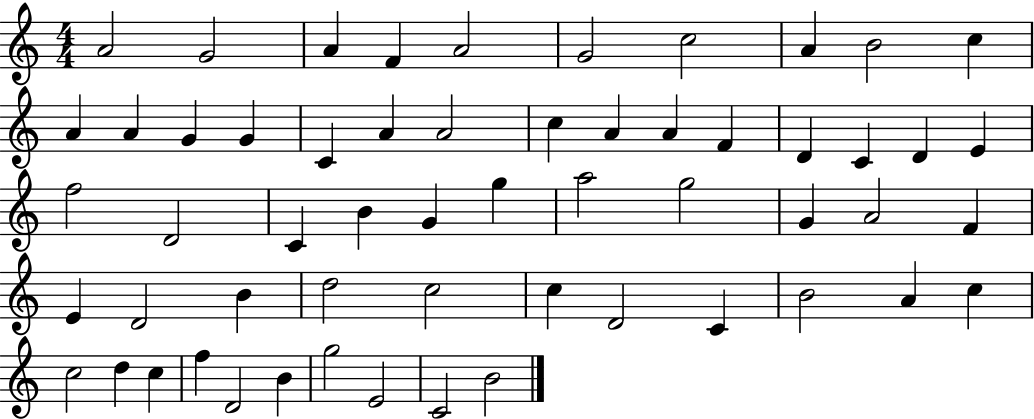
A4/h G4/h A4/q F4/q A4/h G4/h C5/h A4/q B4/h C5/q A4/q A4/q G4/q G4/q C4/q A4/q A4/h C5/q A4/q A4/q F4/q D4/q C4/q D4/q E4/q F5/h D4/h C4/q B4/q G4/q G5/q A5/h G5/h G4/q A4/h F4/q E4/q D4/h B4/q D5/h C5/h C5/q D4/h C4/q B4/h A4/q C5/q C5/h D5/q C5/q F5/q D4/h B4/q G5/h E4/h C4/h B4/h